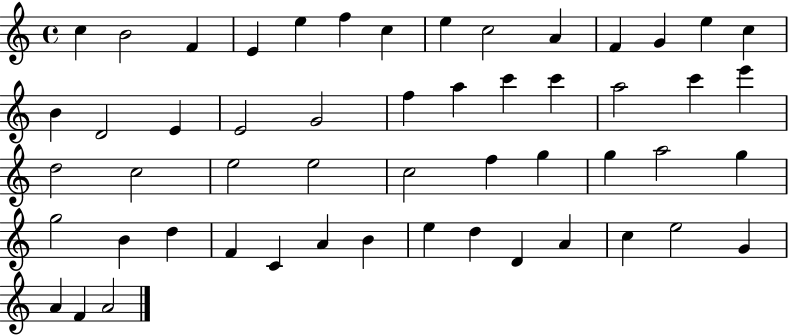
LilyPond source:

{
  \clef treble
  \time 4/4
  \defaultTimeSignature
  \key c \major
  c''4 b'2 f'4 | e'4 e''4 f''4 c''4 | e''4 c''2 a'4 | f'4 g'4 e''4 c''4 | \break b'4 d'2 e'4 | e'2 g'2 | f''4 a''4 c'''4 c'''4 | a''2 c'''4 e'''4 | \break d''2 c''2 | e''2 e''2 | c''2 f''4 g''4 | g''4 a''2 g''4 | \break g''2 b'4 d''4 | f'4 c'4 a'4 b'4 | e''4 d''4 d'4 a'4 | c''4 e''2 g'4 | \break a'4 f'4 a'2 | \bar "|."
}